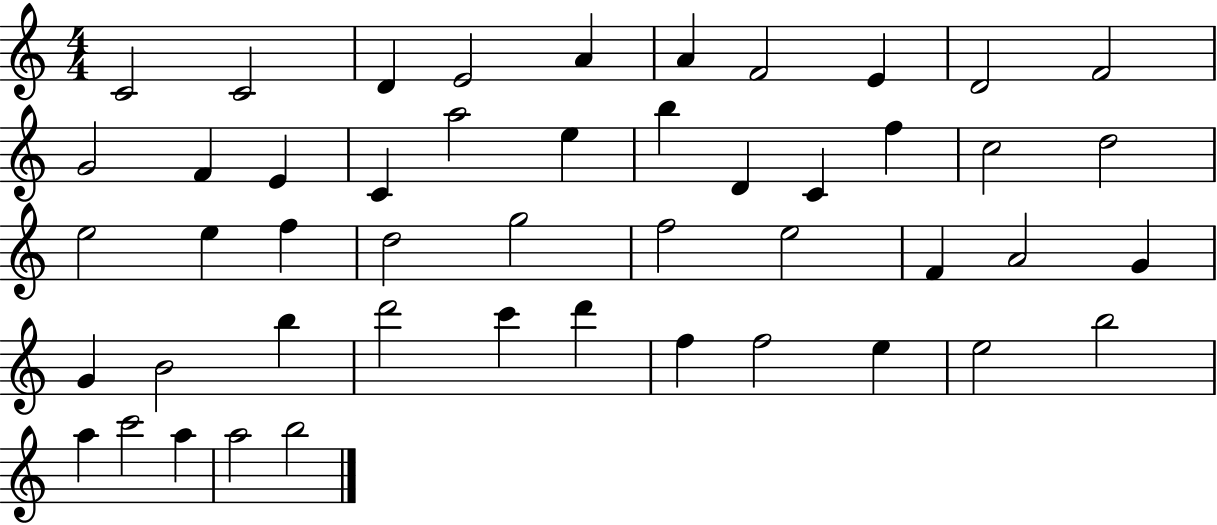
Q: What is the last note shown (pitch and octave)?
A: B5